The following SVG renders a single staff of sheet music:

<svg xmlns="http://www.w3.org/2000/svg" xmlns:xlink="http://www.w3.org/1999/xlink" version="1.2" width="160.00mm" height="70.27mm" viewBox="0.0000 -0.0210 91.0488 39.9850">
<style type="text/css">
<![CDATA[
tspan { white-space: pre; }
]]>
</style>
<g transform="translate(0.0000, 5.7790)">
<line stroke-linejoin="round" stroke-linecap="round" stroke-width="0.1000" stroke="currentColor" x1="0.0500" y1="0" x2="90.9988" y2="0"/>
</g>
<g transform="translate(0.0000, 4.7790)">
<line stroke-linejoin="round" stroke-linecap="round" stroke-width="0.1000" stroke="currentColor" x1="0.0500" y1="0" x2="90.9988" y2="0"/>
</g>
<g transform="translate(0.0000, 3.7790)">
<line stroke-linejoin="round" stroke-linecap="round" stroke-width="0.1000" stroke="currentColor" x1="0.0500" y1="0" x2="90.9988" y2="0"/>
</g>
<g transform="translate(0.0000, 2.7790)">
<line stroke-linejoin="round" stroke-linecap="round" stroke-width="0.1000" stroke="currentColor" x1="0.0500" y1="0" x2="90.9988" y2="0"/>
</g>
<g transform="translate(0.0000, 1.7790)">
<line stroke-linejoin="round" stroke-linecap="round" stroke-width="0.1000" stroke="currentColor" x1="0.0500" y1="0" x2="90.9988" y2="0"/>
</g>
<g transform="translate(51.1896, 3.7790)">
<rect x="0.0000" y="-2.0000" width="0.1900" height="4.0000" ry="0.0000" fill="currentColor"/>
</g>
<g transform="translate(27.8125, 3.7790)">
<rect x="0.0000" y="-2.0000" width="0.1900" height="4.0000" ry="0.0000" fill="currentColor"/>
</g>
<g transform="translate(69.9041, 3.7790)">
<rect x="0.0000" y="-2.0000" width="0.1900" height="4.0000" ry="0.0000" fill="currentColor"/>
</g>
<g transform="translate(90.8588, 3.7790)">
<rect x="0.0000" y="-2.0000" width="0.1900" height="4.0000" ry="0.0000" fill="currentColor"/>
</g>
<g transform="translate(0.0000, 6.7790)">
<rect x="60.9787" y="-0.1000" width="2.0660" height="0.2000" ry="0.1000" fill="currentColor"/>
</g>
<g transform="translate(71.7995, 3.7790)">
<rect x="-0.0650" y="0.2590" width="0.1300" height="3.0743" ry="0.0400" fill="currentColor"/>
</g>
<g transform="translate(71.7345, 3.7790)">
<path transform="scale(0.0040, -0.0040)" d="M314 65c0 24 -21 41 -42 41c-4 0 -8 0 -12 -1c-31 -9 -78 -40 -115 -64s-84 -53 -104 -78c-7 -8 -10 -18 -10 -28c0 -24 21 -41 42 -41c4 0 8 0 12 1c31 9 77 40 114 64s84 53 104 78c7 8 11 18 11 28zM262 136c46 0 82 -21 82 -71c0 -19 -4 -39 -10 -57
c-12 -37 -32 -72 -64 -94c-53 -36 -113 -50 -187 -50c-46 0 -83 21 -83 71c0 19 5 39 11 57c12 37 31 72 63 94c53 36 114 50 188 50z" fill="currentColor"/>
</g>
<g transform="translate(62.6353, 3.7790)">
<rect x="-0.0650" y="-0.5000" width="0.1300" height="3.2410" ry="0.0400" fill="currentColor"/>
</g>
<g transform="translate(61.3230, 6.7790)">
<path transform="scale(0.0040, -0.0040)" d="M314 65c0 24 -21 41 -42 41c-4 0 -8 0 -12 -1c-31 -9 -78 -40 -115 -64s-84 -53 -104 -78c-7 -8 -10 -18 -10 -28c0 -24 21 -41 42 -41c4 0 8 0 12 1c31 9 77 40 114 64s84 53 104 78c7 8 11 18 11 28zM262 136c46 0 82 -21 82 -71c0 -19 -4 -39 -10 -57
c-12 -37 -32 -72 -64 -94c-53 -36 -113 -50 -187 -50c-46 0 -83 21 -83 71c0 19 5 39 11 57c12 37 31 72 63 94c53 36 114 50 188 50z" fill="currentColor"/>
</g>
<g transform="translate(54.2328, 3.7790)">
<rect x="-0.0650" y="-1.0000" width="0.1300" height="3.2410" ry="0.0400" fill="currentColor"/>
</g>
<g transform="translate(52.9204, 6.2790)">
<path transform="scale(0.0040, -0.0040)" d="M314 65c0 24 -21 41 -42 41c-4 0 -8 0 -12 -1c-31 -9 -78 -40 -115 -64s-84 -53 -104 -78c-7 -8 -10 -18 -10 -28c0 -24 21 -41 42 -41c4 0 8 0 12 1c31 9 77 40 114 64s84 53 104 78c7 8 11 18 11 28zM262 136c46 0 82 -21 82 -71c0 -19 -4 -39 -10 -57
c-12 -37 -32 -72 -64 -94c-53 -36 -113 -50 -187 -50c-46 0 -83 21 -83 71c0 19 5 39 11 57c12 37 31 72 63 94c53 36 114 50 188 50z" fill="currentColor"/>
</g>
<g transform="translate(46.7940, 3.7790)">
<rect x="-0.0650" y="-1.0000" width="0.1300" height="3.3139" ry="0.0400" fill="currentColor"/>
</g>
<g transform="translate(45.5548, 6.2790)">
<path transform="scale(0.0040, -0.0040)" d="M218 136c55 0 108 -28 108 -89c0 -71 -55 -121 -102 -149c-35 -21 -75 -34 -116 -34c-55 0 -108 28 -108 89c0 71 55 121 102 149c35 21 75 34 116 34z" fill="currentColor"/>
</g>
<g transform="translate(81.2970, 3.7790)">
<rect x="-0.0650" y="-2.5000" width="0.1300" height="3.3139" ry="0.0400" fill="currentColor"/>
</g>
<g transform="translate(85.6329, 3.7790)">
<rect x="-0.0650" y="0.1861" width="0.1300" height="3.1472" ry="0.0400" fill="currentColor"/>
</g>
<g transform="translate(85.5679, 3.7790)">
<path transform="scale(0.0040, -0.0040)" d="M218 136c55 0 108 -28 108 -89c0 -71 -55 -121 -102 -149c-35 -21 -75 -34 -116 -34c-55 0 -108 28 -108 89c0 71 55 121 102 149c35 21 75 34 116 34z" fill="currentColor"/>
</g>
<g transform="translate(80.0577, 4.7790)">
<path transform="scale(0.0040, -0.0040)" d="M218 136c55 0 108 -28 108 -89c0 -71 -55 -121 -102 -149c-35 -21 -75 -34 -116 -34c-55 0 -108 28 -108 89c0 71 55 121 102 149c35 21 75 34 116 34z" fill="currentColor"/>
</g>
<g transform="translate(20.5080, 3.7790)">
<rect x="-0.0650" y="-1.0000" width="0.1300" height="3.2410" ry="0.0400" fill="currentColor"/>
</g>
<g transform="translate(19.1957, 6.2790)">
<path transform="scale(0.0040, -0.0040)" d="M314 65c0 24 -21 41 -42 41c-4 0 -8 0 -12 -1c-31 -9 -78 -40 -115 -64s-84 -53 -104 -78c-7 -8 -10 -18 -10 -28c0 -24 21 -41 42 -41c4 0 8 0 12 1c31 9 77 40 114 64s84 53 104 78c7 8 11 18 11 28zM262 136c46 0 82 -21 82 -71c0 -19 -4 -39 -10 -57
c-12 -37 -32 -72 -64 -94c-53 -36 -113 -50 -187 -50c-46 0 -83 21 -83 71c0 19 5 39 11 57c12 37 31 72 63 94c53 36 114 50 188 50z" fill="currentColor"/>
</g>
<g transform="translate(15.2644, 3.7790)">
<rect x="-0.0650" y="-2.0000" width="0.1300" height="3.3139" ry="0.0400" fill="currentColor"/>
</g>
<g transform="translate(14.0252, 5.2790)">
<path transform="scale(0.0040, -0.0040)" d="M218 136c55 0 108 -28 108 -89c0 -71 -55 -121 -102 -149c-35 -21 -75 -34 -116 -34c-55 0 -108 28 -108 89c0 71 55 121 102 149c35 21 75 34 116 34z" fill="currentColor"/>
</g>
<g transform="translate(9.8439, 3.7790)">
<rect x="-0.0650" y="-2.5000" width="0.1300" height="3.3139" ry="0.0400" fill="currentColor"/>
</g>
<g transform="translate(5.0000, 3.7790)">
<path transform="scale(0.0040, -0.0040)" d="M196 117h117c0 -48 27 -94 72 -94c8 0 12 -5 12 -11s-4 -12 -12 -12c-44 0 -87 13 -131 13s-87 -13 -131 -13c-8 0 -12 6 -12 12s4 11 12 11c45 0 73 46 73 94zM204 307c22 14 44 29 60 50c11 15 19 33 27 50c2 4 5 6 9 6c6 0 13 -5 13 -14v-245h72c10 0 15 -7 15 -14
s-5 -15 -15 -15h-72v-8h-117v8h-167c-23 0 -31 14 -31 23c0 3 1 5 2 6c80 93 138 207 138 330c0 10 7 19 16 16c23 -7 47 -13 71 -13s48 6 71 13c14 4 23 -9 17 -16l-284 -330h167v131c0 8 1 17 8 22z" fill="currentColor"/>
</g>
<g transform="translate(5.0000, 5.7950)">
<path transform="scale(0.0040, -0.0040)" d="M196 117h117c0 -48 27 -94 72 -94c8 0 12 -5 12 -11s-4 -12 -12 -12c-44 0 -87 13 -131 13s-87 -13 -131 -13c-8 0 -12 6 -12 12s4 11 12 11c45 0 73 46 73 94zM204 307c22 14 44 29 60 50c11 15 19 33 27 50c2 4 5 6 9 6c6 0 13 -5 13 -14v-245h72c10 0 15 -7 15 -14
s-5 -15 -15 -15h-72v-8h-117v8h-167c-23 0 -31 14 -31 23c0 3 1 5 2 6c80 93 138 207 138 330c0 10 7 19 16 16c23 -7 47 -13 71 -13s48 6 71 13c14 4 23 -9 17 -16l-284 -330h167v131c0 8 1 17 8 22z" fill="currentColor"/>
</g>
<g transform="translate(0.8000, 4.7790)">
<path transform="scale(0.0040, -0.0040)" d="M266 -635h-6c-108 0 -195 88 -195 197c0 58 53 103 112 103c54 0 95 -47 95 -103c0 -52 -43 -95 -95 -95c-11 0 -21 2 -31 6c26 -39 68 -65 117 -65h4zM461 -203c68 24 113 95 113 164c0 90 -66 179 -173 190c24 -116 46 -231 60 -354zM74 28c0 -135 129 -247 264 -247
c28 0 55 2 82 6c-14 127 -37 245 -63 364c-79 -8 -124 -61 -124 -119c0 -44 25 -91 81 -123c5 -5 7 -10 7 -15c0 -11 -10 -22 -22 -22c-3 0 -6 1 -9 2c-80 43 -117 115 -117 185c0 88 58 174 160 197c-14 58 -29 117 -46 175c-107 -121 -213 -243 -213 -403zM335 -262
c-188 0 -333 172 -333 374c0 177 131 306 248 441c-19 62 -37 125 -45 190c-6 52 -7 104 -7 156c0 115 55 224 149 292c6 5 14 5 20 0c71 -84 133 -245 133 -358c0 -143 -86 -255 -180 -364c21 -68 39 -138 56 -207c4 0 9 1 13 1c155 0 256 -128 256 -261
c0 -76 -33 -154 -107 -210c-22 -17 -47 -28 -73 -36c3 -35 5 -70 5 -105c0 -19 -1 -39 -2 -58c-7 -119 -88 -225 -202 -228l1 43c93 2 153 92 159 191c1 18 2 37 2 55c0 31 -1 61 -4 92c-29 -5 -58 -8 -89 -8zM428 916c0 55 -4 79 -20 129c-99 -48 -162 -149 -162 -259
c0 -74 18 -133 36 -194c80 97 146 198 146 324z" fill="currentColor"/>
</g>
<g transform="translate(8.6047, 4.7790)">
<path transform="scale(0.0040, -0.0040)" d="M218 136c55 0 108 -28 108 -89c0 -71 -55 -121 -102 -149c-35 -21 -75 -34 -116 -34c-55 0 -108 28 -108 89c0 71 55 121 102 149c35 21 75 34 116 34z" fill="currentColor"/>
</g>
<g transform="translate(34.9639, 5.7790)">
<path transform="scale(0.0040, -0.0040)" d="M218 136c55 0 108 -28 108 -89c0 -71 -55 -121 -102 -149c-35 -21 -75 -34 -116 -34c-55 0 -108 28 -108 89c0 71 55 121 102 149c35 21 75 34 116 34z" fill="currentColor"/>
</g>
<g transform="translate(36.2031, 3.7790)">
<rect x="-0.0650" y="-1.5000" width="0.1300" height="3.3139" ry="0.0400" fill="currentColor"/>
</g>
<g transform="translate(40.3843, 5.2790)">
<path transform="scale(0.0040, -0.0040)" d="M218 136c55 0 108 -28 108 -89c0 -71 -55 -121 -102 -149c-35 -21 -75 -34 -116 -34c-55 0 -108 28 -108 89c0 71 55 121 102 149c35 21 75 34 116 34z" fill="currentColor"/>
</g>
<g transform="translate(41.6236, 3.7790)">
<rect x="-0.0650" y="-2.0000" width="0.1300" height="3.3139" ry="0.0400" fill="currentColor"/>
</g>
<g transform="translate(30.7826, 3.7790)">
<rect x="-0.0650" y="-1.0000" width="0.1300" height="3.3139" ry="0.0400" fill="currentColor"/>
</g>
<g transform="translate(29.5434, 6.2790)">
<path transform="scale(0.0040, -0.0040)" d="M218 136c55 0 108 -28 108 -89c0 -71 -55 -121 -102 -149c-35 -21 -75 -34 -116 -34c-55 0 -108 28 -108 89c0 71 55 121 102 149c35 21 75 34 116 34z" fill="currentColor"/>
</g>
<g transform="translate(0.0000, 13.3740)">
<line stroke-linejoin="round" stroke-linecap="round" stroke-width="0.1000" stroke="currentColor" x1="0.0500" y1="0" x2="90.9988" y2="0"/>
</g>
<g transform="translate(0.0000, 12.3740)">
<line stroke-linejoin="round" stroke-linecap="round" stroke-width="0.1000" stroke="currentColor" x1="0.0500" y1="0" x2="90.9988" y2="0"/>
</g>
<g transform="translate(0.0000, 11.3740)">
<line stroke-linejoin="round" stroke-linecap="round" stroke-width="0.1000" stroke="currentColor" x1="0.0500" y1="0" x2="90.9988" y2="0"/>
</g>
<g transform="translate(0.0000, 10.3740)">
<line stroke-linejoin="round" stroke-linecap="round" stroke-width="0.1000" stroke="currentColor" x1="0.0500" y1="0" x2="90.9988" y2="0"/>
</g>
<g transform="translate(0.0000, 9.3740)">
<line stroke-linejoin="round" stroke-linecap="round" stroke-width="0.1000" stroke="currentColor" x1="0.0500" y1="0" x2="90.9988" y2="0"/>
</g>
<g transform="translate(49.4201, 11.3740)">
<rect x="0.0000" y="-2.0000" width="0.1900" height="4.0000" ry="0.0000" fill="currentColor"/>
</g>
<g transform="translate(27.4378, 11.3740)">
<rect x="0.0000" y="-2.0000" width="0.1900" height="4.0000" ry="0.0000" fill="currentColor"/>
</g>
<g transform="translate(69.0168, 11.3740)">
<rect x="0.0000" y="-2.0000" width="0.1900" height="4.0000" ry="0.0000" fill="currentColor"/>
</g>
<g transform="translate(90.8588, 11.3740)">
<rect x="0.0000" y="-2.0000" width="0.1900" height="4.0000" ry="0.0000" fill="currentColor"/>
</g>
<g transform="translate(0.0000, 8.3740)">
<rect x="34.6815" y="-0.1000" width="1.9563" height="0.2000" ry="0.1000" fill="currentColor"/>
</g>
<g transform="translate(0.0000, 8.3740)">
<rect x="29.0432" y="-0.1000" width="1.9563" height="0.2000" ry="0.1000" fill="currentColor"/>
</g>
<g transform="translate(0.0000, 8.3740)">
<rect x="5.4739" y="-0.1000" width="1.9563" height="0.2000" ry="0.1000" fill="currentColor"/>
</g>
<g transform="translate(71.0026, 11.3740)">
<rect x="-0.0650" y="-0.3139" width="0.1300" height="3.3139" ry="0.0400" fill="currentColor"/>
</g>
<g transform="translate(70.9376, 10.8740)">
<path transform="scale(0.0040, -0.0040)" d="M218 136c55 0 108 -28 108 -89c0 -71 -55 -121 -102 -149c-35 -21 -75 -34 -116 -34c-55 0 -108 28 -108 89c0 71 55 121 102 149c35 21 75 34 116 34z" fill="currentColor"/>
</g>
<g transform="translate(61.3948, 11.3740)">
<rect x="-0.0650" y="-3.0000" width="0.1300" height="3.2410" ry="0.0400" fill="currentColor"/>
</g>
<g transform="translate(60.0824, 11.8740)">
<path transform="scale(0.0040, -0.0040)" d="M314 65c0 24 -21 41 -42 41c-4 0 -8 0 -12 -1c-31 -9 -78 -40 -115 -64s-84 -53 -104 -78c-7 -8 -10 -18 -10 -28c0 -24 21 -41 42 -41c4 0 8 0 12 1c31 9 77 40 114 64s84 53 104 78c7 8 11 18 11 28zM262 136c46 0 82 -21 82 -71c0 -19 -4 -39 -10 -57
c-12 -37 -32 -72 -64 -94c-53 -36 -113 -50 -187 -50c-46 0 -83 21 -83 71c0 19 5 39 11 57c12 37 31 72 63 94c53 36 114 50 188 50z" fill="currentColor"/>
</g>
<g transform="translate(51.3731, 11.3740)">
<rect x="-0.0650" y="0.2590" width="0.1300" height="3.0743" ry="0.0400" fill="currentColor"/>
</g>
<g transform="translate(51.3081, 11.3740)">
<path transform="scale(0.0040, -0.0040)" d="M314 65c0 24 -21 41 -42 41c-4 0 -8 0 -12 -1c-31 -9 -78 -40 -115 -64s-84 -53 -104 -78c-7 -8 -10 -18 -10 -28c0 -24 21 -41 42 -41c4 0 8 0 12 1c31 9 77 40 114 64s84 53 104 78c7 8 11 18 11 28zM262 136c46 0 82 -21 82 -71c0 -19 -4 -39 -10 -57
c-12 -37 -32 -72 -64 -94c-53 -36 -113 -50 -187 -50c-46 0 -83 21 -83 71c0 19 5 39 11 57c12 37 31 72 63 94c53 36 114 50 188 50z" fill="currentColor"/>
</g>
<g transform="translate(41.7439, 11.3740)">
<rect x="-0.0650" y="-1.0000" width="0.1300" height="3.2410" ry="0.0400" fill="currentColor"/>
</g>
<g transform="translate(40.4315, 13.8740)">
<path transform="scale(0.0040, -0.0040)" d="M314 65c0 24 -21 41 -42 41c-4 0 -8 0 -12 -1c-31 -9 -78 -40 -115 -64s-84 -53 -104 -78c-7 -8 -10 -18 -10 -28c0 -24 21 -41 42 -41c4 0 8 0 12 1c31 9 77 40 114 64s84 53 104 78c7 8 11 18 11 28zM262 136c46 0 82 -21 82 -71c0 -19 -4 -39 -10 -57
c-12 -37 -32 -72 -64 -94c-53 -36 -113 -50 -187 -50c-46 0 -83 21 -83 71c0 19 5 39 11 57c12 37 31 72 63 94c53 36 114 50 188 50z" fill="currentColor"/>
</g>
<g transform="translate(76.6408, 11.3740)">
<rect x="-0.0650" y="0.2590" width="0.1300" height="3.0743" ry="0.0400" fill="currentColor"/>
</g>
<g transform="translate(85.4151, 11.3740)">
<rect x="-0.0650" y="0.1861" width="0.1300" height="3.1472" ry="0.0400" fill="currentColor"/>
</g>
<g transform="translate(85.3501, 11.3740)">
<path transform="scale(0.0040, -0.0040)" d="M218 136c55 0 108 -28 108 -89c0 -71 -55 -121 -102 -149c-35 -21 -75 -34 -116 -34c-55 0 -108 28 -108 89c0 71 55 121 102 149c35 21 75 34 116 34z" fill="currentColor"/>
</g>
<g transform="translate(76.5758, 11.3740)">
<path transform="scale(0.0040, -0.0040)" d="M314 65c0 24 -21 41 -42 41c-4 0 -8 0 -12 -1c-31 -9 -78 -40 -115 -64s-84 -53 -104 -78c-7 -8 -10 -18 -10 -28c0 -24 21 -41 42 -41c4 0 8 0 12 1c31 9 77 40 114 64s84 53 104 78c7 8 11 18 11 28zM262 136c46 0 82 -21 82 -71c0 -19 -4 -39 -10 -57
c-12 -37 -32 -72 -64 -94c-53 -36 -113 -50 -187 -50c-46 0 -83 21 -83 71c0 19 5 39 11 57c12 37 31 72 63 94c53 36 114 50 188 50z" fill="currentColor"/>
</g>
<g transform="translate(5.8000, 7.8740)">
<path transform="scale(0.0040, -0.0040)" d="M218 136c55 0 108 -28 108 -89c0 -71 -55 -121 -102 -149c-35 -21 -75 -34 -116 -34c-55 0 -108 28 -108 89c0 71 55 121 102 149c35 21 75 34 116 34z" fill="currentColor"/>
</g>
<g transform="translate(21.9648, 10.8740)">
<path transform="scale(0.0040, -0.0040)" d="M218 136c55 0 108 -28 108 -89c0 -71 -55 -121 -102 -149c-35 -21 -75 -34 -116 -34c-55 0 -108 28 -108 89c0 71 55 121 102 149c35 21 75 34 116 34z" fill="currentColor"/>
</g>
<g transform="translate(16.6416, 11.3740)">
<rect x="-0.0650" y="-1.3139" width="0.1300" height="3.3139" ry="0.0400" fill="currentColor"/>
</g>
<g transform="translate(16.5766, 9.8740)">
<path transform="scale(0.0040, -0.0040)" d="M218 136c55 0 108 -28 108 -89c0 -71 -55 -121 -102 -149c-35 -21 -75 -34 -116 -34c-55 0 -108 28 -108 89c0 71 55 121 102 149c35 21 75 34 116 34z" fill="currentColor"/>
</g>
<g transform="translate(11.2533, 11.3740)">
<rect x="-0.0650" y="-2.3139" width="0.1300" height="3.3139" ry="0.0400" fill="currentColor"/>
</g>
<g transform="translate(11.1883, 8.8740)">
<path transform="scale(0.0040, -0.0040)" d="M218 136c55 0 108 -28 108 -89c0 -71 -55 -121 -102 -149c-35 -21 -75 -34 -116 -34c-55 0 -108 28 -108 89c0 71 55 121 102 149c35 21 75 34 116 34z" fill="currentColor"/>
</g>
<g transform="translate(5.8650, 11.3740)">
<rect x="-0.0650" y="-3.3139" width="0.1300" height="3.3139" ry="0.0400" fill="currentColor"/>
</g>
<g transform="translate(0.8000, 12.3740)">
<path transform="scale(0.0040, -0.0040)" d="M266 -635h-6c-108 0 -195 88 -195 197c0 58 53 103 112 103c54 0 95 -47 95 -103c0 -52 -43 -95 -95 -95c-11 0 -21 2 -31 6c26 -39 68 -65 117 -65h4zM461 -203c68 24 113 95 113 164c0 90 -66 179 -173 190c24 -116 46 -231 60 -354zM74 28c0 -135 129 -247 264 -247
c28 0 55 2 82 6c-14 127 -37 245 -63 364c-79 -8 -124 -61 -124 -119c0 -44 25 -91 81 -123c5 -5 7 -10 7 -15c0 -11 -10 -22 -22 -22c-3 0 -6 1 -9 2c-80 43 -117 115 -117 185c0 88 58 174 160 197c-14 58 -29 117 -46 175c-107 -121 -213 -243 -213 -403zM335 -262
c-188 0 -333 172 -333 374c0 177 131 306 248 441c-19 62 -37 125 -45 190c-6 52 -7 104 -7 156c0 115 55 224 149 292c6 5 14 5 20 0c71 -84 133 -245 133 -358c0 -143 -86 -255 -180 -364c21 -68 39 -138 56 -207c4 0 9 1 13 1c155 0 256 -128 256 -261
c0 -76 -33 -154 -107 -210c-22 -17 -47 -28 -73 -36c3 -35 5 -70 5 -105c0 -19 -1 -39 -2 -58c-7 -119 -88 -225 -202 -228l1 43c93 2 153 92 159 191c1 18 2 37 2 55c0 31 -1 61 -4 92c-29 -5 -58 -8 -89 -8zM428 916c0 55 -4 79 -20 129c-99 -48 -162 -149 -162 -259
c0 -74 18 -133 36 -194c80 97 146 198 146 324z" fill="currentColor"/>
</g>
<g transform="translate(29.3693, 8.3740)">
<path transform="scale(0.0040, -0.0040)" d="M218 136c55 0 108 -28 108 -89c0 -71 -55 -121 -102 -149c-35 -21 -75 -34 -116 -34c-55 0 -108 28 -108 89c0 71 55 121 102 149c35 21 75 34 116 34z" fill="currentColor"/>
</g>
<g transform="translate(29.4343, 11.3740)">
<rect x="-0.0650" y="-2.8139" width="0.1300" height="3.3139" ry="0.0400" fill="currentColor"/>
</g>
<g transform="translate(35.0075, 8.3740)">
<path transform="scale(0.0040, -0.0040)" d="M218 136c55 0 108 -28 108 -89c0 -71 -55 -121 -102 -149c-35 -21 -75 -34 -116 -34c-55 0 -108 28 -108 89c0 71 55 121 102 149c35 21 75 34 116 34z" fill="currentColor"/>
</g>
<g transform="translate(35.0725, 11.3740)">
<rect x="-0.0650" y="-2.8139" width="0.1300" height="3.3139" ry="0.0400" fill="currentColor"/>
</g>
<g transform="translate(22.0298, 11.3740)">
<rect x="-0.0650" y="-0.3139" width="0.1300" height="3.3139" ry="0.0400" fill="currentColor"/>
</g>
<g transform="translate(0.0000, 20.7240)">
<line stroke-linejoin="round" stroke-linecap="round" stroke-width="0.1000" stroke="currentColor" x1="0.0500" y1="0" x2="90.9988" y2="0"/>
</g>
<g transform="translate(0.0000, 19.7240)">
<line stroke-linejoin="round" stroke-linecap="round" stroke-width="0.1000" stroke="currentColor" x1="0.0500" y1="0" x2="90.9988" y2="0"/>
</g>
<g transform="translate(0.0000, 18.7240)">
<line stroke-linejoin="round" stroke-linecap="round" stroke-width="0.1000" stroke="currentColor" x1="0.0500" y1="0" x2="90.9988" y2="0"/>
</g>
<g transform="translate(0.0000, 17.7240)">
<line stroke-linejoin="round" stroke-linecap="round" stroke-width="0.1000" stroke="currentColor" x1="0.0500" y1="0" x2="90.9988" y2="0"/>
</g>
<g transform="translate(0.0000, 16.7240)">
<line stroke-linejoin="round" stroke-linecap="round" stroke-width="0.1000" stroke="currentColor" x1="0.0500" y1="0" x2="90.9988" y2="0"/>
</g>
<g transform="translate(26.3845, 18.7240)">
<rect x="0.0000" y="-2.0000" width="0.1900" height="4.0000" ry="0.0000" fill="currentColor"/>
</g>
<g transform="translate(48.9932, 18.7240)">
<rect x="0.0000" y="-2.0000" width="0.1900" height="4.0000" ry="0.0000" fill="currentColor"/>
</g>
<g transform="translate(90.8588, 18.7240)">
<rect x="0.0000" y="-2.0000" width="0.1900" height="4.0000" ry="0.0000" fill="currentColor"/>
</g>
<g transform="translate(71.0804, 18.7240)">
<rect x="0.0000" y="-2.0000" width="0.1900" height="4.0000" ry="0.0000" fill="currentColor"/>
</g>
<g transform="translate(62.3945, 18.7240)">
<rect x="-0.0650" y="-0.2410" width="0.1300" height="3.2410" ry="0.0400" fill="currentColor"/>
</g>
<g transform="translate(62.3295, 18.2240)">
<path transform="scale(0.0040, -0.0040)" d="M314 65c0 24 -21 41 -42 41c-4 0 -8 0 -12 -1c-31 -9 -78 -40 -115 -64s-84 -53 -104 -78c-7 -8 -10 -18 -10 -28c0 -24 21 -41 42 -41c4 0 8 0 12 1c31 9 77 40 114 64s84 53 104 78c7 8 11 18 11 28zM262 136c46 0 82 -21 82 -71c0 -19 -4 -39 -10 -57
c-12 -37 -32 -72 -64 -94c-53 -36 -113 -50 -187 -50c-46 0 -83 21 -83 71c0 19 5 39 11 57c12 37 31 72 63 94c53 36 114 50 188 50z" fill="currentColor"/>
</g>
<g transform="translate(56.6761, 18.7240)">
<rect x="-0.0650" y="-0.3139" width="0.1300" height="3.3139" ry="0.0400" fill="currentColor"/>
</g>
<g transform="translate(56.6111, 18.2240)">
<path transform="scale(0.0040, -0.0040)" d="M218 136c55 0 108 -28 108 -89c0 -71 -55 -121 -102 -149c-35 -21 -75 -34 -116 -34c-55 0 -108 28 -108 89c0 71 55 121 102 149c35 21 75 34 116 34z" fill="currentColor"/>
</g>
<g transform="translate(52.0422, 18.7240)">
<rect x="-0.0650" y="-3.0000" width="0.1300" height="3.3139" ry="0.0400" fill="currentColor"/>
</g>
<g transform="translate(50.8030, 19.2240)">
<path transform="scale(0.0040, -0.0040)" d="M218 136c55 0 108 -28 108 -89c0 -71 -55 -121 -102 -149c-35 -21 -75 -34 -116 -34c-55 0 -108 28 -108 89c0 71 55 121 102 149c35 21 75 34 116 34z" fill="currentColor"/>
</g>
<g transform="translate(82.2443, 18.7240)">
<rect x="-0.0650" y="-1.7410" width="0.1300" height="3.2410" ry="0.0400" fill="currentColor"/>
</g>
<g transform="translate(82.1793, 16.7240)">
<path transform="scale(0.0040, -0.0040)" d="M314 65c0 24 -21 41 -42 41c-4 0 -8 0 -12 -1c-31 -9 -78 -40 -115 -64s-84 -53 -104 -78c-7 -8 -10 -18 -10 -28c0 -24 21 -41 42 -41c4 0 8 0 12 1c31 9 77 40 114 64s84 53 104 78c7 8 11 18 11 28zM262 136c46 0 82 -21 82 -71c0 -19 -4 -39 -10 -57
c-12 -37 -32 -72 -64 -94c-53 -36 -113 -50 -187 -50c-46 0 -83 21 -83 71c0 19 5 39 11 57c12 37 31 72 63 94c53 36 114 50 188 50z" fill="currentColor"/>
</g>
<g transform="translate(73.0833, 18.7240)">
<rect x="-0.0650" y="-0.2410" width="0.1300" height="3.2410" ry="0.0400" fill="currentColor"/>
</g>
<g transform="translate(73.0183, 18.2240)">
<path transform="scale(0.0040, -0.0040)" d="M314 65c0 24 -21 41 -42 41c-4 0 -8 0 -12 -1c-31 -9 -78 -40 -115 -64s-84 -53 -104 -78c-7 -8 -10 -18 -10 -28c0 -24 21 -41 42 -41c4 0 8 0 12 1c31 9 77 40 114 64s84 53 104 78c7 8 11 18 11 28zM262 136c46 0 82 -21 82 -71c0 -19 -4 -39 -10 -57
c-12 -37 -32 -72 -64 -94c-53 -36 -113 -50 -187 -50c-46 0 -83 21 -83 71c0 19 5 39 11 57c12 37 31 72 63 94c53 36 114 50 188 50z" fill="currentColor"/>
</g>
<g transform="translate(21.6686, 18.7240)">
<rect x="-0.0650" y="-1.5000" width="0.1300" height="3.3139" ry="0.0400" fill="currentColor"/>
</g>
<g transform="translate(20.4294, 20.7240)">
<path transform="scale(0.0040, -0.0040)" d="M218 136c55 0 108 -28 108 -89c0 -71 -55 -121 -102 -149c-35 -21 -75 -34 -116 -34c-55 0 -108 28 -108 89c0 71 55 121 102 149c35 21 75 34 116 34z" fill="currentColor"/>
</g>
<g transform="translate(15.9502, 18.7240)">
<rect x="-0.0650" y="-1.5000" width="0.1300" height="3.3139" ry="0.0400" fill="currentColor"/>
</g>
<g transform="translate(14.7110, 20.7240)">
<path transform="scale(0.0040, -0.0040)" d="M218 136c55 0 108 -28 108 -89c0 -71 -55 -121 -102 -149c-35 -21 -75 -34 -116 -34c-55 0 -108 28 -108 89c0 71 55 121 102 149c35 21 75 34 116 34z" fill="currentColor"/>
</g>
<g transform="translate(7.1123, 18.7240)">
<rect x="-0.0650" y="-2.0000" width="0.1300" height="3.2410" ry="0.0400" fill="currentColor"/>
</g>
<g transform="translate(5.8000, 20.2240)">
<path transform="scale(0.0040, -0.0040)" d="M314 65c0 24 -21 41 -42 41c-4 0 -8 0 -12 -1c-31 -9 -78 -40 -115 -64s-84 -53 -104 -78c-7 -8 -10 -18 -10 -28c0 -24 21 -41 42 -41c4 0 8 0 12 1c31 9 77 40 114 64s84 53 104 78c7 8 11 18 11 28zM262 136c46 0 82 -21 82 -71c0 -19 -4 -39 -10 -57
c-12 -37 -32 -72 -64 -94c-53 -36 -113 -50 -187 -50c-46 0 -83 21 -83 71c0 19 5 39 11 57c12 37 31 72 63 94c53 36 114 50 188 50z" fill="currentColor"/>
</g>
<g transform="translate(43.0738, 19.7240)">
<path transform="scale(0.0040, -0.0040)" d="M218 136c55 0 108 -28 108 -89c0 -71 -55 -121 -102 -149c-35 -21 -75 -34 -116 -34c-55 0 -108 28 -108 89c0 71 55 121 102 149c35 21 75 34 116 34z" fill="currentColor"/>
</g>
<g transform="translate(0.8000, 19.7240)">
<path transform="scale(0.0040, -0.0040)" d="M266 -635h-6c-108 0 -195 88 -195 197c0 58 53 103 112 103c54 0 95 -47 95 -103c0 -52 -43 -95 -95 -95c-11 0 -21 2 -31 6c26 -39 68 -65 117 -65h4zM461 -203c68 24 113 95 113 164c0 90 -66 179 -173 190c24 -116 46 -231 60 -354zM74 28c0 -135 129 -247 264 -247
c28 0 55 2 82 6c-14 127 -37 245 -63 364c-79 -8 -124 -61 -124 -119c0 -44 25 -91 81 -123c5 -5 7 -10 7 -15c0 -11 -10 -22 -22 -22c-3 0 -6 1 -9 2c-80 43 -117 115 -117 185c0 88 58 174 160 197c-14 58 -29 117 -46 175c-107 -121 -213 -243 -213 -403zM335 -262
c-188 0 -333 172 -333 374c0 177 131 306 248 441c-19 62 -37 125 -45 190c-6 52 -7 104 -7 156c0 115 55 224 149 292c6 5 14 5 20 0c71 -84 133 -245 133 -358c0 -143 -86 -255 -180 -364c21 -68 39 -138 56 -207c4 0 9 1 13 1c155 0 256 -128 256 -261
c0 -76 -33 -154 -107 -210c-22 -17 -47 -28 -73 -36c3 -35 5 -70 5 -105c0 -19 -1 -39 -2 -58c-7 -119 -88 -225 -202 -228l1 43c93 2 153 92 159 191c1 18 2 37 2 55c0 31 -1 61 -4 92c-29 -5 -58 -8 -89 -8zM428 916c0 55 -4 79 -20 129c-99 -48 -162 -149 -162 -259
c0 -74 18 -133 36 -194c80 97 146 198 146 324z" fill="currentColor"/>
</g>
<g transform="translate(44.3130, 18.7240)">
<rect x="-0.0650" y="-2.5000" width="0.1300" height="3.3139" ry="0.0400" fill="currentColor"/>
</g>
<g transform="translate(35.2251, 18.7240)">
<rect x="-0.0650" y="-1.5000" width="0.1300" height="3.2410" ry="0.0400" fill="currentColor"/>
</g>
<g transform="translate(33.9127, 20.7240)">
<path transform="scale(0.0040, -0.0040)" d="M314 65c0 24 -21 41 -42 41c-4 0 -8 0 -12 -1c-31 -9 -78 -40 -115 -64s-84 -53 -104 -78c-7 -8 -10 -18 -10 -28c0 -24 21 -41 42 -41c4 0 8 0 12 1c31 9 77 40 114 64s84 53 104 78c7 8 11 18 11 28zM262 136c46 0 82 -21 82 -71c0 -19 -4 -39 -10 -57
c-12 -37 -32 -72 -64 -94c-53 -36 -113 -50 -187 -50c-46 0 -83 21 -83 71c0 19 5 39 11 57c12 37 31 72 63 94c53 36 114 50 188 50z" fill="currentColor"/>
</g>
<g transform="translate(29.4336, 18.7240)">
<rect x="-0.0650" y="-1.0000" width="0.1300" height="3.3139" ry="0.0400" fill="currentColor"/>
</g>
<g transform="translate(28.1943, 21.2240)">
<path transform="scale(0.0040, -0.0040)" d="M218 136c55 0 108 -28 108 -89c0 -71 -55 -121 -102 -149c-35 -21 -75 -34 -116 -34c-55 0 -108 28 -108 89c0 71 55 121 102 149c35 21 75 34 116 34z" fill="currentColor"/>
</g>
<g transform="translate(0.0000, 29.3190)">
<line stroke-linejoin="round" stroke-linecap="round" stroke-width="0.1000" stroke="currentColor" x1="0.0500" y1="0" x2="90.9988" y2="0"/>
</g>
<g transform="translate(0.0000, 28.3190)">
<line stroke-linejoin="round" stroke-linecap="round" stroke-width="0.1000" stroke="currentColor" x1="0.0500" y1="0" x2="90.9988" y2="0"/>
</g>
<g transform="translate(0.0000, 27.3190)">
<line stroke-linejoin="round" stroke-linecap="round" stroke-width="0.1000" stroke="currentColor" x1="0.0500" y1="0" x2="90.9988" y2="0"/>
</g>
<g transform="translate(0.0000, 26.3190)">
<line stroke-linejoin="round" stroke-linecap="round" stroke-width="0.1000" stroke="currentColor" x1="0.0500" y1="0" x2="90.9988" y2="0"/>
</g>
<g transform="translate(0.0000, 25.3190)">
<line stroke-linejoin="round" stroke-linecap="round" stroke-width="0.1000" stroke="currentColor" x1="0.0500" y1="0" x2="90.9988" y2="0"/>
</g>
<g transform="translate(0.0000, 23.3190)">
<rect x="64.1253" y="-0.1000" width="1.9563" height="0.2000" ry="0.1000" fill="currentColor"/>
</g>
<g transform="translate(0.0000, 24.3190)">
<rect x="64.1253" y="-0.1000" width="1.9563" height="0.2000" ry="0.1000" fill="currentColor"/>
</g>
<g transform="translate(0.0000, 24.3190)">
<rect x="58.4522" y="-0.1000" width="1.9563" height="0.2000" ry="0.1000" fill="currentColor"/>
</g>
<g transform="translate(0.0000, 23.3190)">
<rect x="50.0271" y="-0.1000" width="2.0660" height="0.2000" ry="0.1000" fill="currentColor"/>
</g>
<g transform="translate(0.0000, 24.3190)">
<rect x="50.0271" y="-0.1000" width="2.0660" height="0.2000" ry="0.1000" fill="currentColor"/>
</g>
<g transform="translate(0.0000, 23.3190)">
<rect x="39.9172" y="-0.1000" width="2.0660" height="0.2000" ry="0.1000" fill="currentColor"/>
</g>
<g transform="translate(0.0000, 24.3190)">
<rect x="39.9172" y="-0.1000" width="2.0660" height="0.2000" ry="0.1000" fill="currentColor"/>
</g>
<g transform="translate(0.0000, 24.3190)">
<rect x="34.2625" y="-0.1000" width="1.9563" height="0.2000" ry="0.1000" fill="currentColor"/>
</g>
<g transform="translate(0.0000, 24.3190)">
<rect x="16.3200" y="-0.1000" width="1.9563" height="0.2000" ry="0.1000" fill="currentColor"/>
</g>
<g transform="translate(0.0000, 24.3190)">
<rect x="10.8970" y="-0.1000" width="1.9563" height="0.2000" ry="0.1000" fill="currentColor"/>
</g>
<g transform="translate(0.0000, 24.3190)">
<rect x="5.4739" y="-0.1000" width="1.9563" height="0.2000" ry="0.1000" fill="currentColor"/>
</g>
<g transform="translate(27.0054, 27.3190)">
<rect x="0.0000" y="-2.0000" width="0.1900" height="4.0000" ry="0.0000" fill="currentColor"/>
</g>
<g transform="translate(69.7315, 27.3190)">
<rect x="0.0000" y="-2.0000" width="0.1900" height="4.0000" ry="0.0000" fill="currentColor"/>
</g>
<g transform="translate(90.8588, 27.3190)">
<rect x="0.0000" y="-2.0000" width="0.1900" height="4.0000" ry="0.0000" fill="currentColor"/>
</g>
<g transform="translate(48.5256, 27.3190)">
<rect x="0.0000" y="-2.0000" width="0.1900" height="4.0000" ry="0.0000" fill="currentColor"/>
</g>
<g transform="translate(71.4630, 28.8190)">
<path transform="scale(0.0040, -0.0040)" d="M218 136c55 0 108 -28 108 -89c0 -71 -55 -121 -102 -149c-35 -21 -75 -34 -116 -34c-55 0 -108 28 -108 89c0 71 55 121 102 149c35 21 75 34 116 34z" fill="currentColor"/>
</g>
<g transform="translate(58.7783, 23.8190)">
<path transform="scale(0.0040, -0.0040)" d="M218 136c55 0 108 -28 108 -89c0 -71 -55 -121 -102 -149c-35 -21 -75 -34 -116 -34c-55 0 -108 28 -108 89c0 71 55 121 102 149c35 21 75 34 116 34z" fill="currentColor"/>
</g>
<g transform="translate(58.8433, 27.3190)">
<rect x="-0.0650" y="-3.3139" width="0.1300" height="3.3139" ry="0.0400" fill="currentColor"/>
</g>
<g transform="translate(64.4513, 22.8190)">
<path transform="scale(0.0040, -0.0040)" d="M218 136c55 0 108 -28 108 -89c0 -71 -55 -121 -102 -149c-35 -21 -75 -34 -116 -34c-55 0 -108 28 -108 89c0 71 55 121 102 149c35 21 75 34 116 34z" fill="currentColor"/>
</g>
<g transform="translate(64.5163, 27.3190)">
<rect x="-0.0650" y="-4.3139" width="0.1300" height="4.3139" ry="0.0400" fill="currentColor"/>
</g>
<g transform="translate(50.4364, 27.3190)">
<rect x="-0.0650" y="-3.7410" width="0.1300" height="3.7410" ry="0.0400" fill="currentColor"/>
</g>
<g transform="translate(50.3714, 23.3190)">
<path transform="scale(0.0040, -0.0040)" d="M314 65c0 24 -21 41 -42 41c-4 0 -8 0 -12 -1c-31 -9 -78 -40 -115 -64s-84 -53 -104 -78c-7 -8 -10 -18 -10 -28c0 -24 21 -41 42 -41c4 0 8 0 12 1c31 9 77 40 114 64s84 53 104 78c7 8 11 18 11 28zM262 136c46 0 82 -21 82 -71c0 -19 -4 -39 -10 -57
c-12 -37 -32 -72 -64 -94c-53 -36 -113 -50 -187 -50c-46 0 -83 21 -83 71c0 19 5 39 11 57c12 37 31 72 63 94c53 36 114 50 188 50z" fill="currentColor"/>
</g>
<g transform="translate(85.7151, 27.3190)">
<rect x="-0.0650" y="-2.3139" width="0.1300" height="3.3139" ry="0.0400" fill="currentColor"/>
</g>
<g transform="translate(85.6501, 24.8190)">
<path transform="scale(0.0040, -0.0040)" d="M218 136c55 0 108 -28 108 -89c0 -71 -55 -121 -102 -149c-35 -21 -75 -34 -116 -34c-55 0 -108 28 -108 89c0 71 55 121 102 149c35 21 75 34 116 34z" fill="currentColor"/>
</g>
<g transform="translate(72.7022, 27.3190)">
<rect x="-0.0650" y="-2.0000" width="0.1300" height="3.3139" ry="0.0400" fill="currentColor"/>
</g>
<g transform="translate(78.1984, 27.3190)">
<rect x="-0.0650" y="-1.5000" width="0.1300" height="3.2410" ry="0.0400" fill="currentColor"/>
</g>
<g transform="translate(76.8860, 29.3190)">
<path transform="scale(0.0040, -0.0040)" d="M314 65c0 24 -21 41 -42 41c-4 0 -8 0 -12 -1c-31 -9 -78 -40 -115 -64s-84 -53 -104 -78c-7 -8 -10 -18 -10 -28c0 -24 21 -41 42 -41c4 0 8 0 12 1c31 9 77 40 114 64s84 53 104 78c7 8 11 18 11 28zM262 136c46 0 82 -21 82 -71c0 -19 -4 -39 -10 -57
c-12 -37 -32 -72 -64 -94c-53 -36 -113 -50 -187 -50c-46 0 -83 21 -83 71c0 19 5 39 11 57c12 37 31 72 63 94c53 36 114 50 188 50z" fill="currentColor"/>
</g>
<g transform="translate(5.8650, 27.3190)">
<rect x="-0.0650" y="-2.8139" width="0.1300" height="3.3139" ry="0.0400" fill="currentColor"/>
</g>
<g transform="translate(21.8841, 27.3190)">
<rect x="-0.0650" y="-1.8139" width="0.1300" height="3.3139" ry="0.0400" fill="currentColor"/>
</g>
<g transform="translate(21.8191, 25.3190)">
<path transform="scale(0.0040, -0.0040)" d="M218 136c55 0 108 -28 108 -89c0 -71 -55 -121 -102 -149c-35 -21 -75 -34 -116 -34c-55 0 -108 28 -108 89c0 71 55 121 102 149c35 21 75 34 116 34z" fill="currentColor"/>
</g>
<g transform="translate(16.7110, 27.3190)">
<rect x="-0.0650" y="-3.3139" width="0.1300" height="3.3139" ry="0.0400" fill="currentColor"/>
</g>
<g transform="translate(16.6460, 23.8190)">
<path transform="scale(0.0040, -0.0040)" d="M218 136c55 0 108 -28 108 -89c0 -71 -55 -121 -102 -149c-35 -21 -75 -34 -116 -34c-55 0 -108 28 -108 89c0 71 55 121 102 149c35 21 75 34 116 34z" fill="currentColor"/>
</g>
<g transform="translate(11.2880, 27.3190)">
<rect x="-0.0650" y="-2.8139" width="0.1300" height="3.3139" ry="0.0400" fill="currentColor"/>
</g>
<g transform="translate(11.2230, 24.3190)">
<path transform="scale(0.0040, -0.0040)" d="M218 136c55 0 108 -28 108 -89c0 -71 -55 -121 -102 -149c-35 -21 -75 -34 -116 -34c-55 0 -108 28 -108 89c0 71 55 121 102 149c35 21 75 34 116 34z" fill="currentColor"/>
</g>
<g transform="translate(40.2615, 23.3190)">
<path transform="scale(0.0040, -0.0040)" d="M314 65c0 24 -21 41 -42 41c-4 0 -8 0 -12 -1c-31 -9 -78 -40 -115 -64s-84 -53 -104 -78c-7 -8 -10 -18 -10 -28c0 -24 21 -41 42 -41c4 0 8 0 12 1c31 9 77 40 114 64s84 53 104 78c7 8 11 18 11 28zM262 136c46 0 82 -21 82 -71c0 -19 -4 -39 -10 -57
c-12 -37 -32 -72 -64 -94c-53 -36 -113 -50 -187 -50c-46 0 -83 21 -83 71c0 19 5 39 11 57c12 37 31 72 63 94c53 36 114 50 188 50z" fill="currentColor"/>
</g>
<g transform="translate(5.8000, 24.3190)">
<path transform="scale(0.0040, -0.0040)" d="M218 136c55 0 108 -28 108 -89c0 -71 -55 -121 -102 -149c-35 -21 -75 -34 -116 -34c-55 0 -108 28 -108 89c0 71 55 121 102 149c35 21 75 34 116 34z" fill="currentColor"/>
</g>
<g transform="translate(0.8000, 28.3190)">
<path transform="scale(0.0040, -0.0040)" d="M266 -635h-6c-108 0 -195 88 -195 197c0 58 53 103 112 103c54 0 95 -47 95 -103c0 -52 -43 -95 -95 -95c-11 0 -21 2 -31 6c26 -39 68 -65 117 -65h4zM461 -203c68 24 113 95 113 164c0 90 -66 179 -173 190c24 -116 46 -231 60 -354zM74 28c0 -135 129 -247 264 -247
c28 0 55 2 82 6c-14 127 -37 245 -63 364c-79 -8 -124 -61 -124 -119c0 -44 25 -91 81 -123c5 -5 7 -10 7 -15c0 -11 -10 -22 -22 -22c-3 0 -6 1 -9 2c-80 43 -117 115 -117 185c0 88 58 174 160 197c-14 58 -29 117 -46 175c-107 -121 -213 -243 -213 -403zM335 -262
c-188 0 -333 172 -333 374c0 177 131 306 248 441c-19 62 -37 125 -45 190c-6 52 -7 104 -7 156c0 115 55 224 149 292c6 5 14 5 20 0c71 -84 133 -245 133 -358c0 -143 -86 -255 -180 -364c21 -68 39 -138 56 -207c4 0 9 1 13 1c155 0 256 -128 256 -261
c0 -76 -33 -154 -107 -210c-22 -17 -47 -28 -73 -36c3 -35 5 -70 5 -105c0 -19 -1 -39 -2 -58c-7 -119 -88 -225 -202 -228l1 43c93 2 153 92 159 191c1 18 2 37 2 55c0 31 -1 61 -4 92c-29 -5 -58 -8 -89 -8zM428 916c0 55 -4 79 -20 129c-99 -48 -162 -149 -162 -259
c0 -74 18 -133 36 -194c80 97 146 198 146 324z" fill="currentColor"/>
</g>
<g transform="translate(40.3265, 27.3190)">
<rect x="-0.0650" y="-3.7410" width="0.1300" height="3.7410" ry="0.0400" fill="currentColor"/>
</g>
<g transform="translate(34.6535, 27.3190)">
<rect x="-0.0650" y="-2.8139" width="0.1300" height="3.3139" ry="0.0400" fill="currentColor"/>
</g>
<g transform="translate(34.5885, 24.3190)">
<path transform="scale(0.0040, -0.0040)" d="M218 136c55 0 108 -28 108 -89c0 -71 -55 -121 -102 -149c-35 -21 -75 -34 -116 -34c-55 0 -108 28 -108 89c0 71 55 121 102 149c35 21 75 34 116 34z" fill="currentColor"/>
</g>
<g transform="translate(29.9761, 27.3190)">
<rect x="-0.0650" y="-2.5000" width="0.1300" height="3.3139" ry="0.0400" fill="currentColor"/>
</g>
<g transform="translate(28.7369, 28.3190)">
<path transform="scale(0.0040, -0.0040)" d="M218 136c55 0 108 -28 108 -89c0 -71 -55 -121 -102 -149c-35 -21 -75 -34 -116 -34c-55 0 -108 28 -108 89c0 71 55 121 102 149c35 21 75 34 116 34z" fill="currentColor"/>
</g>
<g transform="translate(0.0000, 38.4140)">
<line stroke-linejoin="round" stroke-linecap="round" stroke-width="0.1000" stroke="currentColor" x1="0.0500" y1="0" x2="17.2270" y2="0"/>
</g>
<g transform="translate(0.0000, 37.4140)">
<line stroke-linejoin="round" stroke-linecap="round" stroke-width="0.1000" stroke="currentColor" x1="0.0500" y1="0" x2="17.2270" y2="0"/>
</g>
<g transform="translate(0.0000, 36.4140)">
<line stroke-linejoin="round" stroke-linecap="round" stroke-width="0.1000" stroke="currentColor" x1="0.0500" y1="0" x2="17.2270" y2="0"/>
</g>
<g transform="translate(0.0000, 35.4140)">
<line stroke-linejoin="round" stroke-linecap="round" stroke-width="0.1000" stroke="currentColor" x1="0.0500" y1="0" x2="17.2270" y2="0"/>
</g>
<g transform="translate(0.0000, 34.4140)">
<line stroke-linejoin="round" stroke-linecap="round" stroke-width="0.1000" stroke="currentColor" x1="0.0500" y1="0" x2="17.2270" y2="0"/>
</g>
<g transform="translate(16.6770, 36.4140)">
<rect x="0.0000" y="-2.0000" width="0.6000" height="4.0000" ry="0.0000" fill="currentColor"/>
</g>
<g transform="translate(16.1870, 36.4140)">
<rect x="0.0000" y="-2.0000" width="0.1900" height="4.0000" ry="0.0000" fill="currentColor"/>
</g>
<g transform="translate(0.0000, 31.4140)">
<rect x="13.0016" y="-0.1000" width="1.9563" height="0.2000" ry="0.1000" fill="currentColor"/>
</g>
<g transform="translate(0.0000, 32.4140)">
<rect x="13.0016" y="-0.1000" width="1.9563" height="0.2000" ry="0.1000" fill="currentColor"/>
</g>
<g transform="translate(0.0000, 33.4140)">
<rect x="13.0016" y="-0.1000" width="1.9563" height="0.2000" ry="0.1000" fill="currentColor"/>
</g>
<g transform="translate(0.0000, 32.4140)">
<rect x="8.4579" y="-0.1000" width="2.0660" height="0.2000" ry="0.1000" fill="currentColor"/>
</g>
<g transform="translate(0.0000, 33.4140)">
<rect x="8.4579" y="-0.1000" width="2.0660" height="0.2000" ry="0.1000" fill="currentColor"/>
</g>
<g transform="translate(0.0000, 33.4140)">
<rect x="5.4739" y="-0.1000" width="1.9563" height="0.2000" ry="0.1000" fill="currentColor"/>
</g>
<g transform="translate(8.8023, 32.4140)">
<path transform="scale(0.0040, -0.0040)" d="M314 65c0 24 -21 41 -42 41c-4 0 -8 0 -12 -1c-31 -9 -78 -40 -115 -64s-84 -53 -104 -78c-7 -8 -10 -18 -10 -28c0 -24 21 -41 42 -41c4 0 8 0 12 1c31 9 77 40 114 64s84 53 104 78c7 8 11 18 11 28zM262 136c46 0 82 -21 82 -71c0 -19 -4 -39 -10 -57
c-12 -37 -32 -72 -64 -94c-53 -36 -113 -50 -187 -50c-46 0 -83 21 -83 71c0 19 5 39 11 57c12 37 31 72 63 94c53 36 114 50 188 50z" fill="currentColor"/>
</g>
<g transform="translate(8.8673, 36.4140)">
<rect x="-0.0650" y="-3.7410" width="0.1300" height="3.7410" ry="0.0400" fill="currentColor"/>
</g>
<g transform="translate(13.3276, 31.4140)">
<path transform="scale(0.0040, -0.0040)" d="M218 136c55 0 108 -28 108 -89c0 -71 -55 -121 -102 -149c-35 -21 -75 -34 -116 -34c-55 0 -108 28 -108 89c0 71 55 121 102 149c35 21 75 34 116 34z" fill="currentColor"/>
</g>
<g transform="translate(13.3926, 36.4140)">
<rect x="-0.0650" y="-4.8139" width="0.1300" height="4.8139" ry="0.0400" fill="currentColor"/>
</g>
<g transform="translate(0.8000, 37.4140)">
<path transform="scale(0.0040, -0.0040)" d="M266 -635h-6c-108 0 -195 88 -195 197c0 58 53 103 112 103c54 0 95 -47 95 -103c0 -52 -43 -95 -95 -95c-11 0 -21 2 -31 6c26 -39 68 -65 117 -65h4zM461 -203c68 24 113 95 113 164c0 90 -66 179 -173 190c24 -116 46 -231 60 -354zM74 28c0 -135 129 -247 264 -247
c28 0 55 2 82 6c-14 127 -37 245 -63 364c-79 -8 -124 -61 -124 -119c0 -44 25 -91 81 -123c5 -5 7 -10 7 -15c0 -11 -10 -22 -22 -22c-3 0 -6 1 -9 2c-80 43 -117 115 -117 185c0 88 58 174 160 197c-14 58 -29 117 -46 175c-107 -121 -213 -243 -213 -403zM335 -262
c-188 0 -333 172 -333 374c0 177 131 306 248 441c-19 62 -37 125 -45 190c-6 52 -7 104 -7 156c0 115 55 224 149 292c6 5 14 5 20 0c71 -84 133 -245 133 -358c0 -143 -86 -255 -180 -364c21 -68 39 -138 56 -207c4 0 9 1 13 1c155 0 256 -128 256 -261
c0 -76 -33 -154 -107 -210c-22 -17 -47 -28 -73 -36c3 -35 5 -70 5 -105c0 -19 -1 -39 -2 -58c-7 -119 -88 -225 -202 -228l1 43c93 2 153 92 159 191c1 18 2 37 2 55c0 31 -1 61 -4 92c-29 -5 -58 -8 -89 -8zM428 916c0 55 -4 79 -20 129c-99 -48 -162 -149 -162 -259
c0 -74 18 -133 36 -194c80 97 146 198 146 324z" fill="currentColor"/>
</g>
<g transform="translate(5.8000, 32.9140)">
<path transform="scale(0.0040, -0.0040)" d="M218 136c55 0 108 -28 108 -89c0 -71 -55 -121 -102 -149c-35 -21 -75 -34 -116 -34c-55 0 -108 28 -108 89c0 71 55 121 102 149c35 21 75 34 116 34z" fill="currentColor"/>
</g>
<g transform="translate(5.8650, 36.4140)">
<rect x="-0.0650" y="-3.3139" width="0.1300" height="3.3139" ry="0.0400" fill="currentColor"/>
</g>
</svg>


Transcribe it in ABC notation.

X:1
T:
M:4/4
L:1/8
K:C
G2 F2 D4 | D2 E2 F2 D2 | D4 C4 | B4 G2 B2 |
b2 g2 e2 c2 | a2 a2 D4 | B4 A4 | c2 B4 B2 |
F4 E2 E2 | D2 E4 G2 | A2 c2 c4 | c4 f4 |
a2 a2 b2 f2 | G2 a2 c'4 | c'4 b2 d'2 | F2 E4 g2 |
b2 c'4 e'2 |]